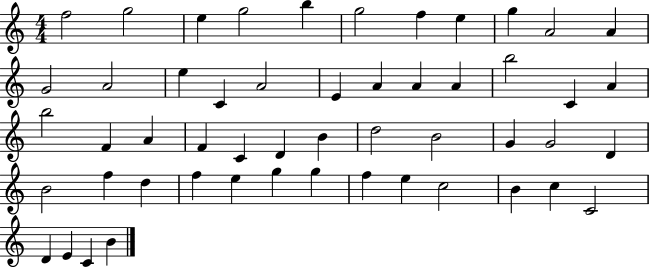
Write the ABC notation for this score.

X:1
T:
M:4/4
L:1/8
K:C
f4 g4 | e2 g4 b2 | g4 f2 e2 | g2 A4 A2 |
G4 A4 | e2 C2 A4 | E2 A2 A2 A2 | b4 C2 A2 |
b4 F2 A2 | F2 C2 D2 B2 | d4 B4 | G2 G4 D2 |
B4 f2 d2 | f2 e2 g2 g2 | f2 e2 c4 | B2 c2 C4 |
D2 E2 C2 B2 |]